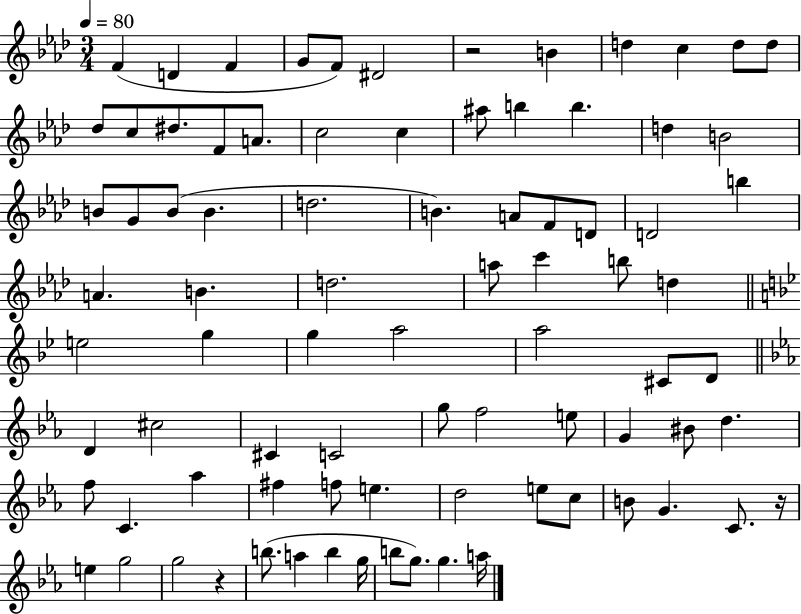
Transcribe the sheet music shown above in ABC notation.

X:1
T:
M:3/4
L:1/8
Q:1/4=80
K:Ab
(F2 =D2 F2 | G F) ^D4 | z4 =B2 | =d2 c2 =d =d |
d c ^d3/2 F =A3/2 | c4 c2 | ^a =b2 =b3 | =d2 =B4 |
=B G (=B =B3 | =d6 | =B3) =A F =D | =D4 =b2 |
=A3 =B3 | =d6 | =a c'2 =b =d2 ||
K:Bb
=e4 g2 | g2 a4 | a4 ^C D ||
K:Cm
D2 ^c4 | ^C2 =C4 | g f4 =e | G2 ^B d3 |
f C3 a2 | ^f2 =f =e3 | d4 =e c | =B G3 C3/2 z/2 |
=e2 g4 | g4 z2 | (=b3/2 =a2 =b2 g/2 | =b g3/2) g3 =a/2 |]